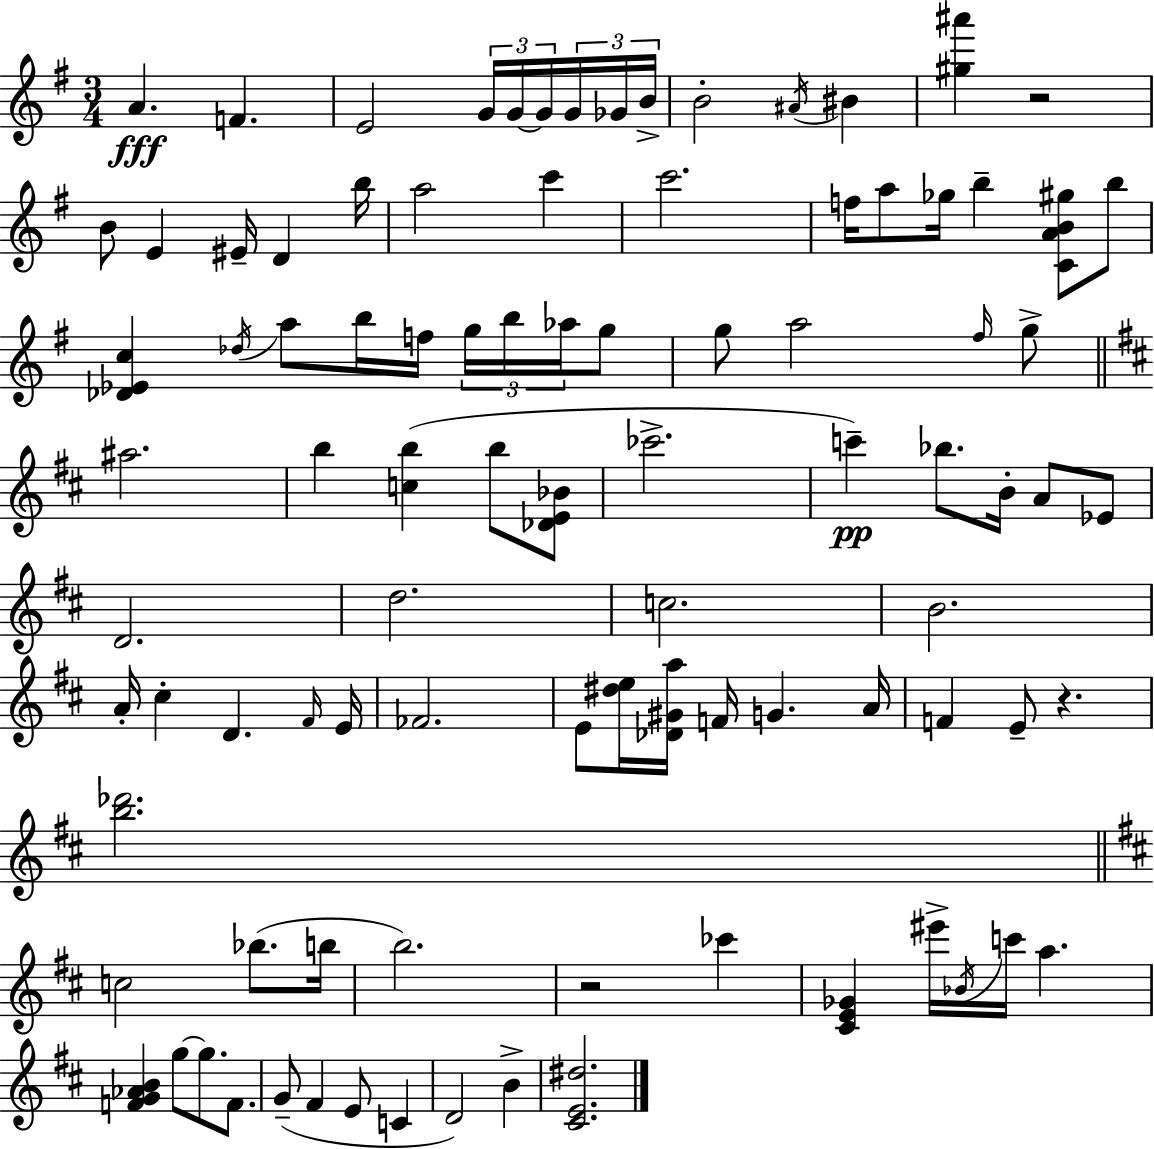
A4/q. F4/q. E4/h 3(G4/s G4/s G4/s) 3(G4/s Gb4/s B4/s) B4/h {A#4/s} B#4/q [G#5,A#6]/q R/h B4/e E4/q E#4/s D4/q B5/s A5/h C6/q C6/h. F5/s A5/e Gb5/s B5/q [C4,A4,B4,G#5]/e B5/e [Db4,Eb4,C5]/q {Db5/s} A5/e B5/s F5/s 3(G5/s B5/s Ab5/s) G5/e G5/e A5/h {F#5/s} G5/e A#5/h. B5/q [C5,B5]/q B5/e [Db4,E4,Bb4]/e Cb6/h. C6/q Bb5/e. B4/s A4/e Eb4/e D4/h. D5/h. C5/h. B4/h. A4/s C#5/q D4/q. {F#4/s} E4/s Fb4/h. E4/e [D#5,E5]/s [Db4,G#4,A5]/s F4/s G4/q. A4/s F4/q E4/e R/q. [B5,Db6]/h. C5/h Bb5/e. B5/s B5/h. R/h Cb6/q [C#4,E4,Gb4]/q E#6/s {Bb4/s} C6/s A5/q. [F4,G4,Ab4,B4]/q G5/e G5/e. F4/e. G4/e F#4/q E4/e C4/q D4/h B4/q [C#4,E4,D#5]/h.